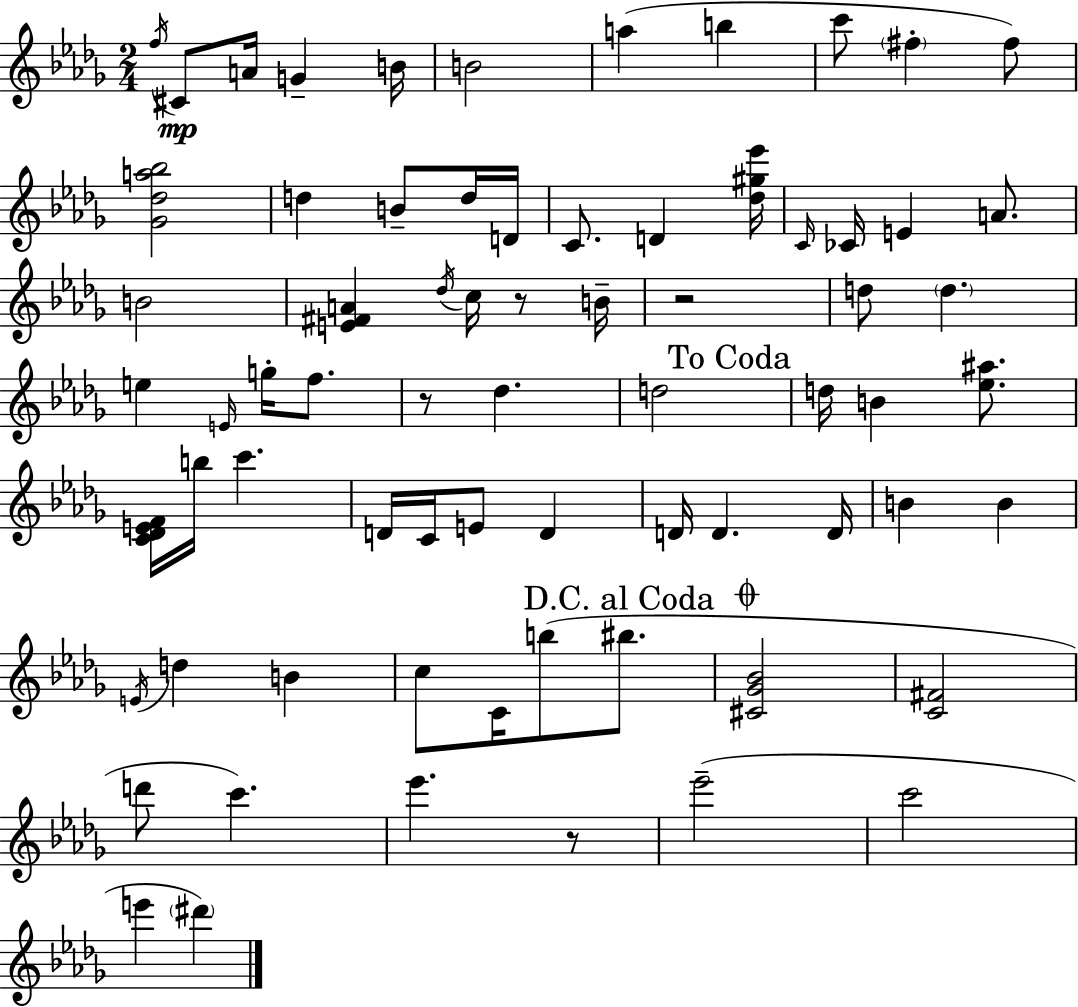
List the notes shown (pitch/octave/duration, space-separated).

{F5/s} C#4/e A4/s G4/q B4/s B4/h A5/q B5/q C6/e F#5/q F#5/e [Gb4,Db5,A5,Bb5]/h D5/q B4/e D5/s D4/s C4/e. D4/q [Db5,G#5,Eb6]/s {C4/s} Cb4/s E4/q A4/e. B4/h [E4,F#4,A4]/q {Db5/s} C5/s R/e B4/s R/h D5/e D5/q. E5/q {E4/s} G5/s F5/e. R/e Db5/q. D5/h D5/s B4/q [Eb5,A#5]/e. [C4,Db4,E4,F4]/s B5/s C6/q. D4/s C4/s E4/e D4/q D4/s D4/q. D4/s B4/q B4/q {E4/s} D5/q B4/q C5/e C4/s B5/e B#5/e. [C#4,Gb4,Bb4]/h [C4,F#4]/h D6/e C6/q. Eb6/q. R/e Eb6/h C6/h E6/q D#6/q